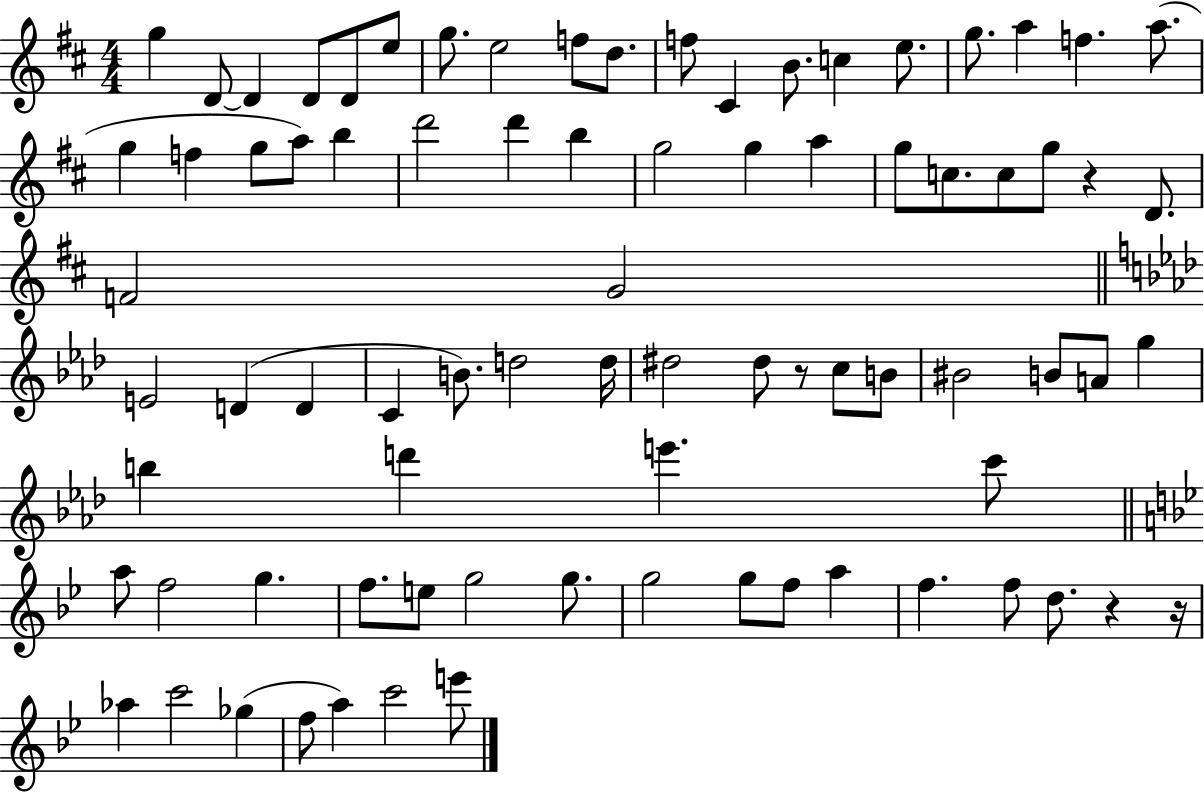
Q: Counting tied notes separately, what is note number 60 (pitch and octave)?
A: F5